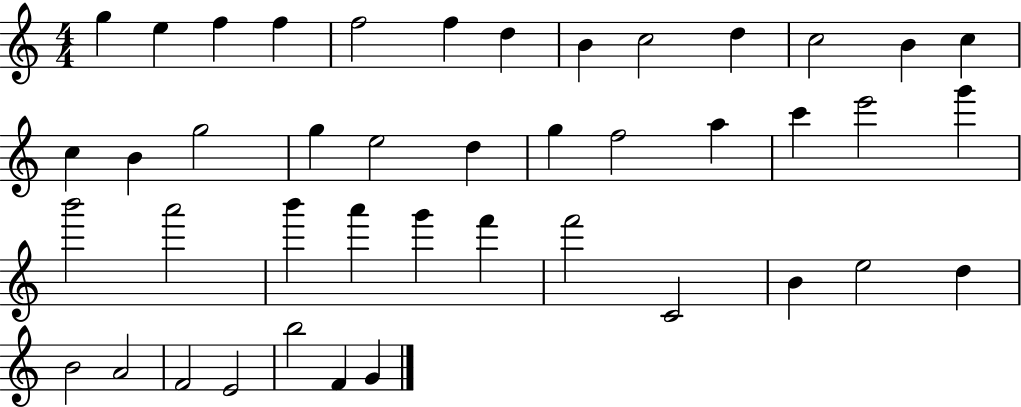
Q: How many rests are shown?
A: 0